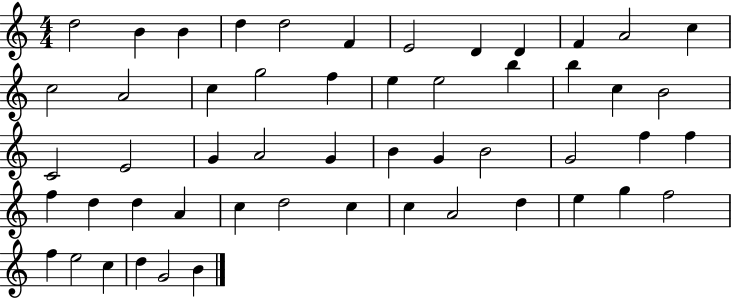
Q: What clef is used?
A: treble